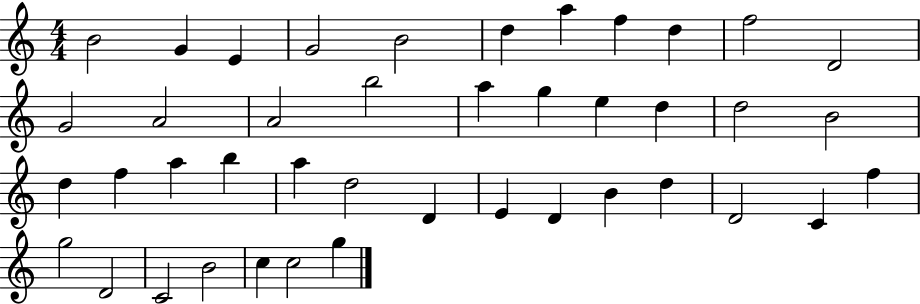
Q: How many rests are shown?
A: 0